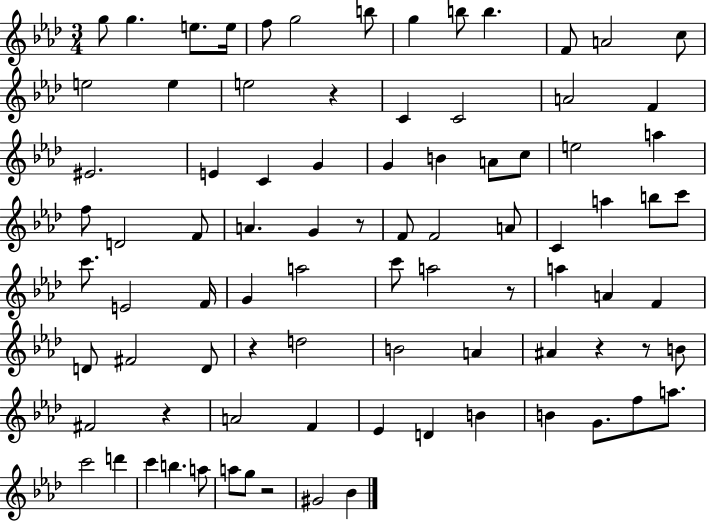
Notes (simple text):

G5/e G5/q. E5/e. E5/s F5/e G5/h B5/e G5/q B5/e B5/q. F4/e A4/h C5/e E5/h E5/q E5/h R/q C4/q C4/h A4/h F4/q E#4/h. E4/q C4/q G4/q G4/q B4/q A4/e C5/e E5/h A5/q F5/e D4/h F4/e A4/q. G4/q R/e F4/e F4/h A4/e C4/q A5/q B5/e C6/e C6/e. E4/h F4/s G4/q A5/h C6/e A5/h R/e A5/q A4/q F4/q D4/e F#4/h D4/e R/q D5/h B4/h A4/q A#4/q R/q R/e B4/e F#4/h R/q A4/h F4/q Eb4/q D4/q B4/q B4/q G4/e. F5/e A5/e. C6/h D6/q C6/q B5/q. A5/e A5/e G5/e R/h G#4/h Bb4/q